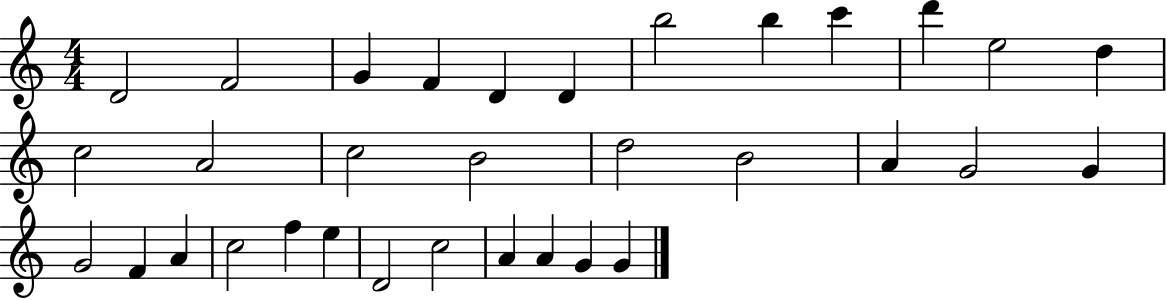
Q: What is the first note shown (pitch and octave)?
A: D4